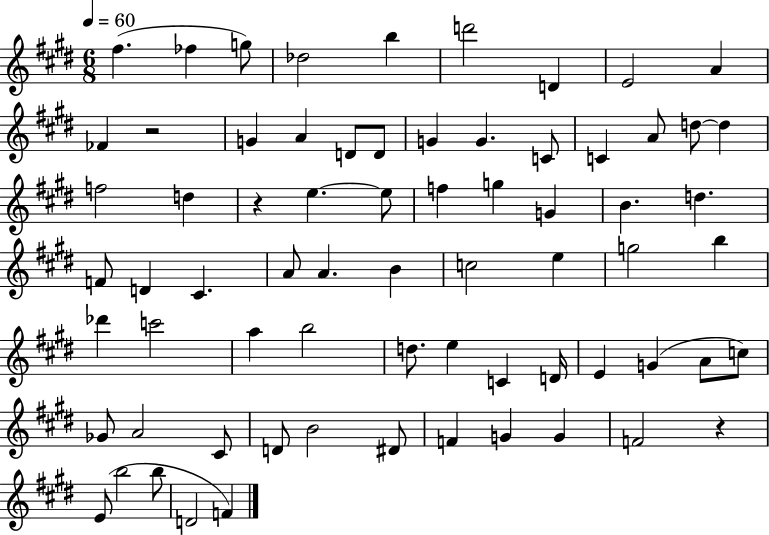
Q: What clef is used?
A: treble